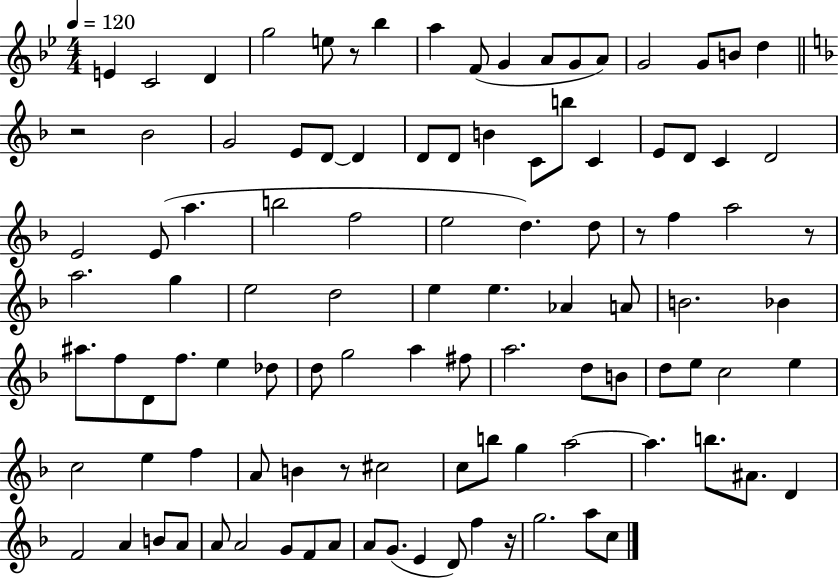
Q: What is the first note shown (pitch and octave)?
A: E4